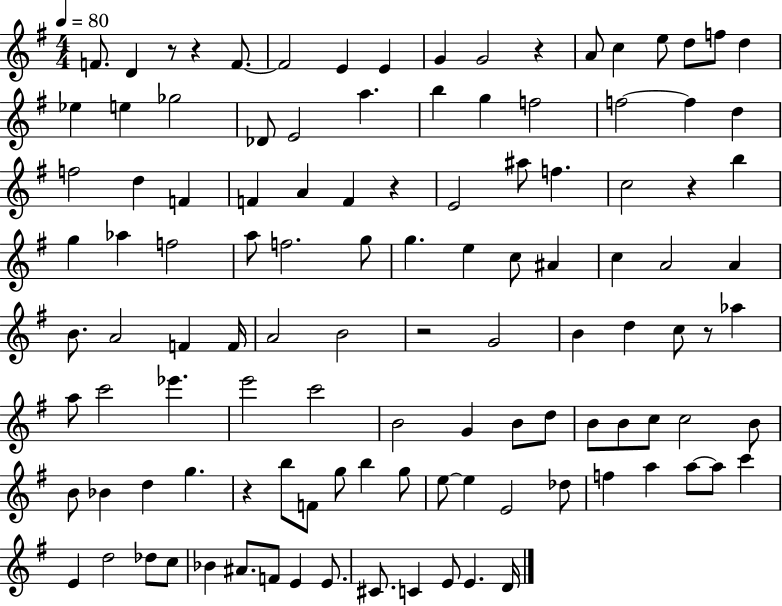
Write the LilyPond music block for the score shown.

{
  \clef treble
  \numericTimeSignature
  \time 4/4
  \key g \major
  \tempo 4 = 80
  f'8. d'4 r8 r4 f'8.~ | f'2 e'4 e'4 | g'4 g'2 r4 | a'8 c''4 e''8 d''8 f''8 d''4 | \break ees''4 e''4 ges''2 | des'8 e'2 a''4. | b''4 g''4 f''2 | f''2~ f''4 d''4 | \break f''2 d''4 f'4 | f'4 a'4 f'4 r4 | e'2 ais''8 f''4. | c''2 r4 b''4 | \break g''4 aes''4 f''2 | a''8 f''2. g''8 | g''4. e''4 c''8 ais'4 | c''4 a'2 a'4 | \break b'8. a'2 f'4 f'16 | a'2 b'2 | r2 g'2 | b'4 d''4 c''8 r8 aes''4 | \break a''8 c'''2 ees'''4. | e'''2 c'''2 | b'2 g'4 b'8 d''8 | b'8 b'8 c''8 c''2 b'8 | \break b'8 bes'4 d''4 g''4. | r4 b''8 f'8 g''8 b''4 g''8 | e''8~ e''4 e'2 des''8 | f''4 a''4 a''8~ a''8 c'''4 | \break e'4 d''2 des''8 c''8 | bes'4 ais'8. f'8 e'4 e'8. | cis'8. c'4 e'8 e'4. d'16 | \bar "|."
}